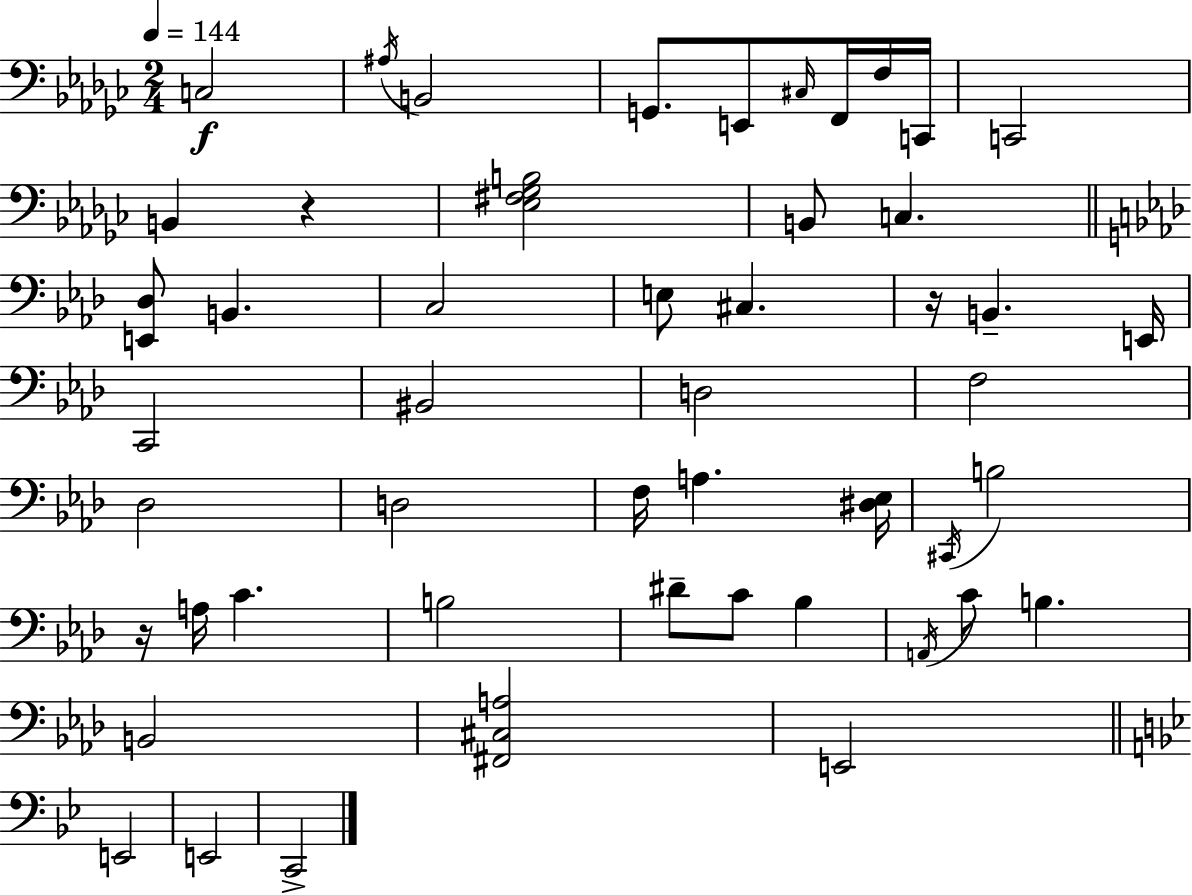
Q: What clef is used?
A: bass